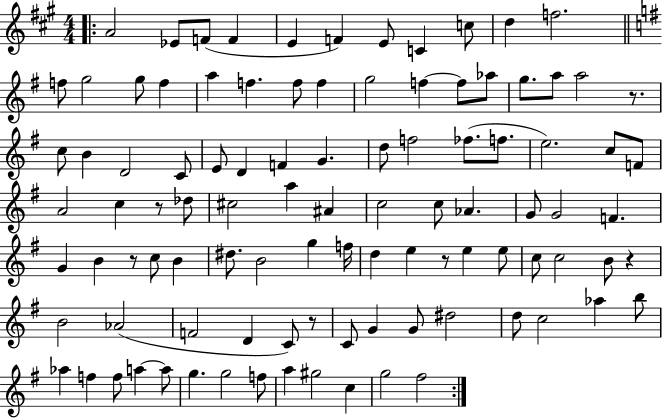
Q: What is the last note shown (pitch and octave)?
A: F#5